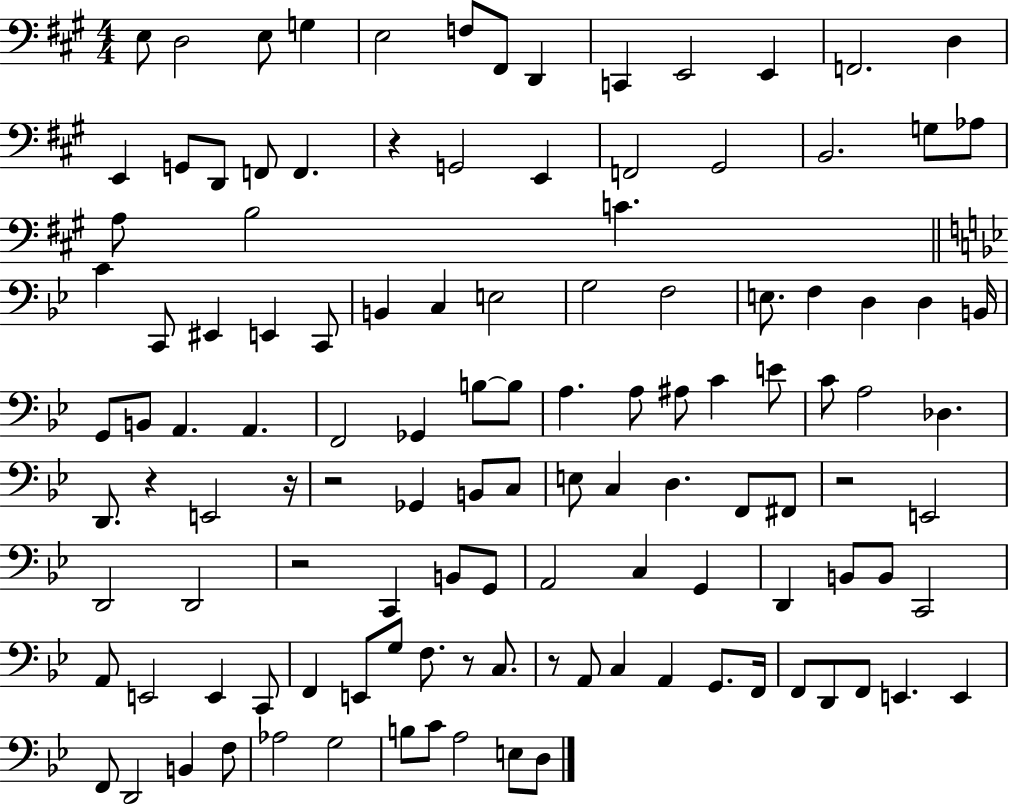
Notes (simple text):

E3/e D3/h E3/e G3/q E3/h F3/e F#2/e D2/q C2/q E2/h E2/q F2/h. D3/q E2/q G2/e D2/e F2/e F2/q. R/q G2/h E2/q F2/h G#2/h B2/h. G3/e Ab3/e A3/e B3/h C4/q. C4/q C2/e E#2/q E2/q C2/e B2/q C3/q E3/h G3/h F3/h E3/e. F3/q D3/q D3/q B2/s G2/e B2/e A2/q. A2/q. F2/h Gb2/q B3/e B3/e A3/q. A3/e A#3/e C4/q E4/e C4/e A3/h Db3/q. D2/e. R/q E2/h R/s R/h Gb2/q B2/e C3/e E3/e C3/q D3/q. F2/e F#2/e R/h E2/h D2/h D2/h R/h C2/q B2/e G2/e A2/h C3/q G2/q D2/q B2/e B2/e C2/h A2/e E2/h E2/q C2/e F2/q E2/e G3/e F3/e. R/e C3/e. R/e A2/e C3/q A2/q G2/e. F2/s F2/e D2/e F2/e E2/q. E2/q F2/e D2/h B2/q F3/e Ab3/h G3/h B3/e C4/e A3/h E3/e D3/e